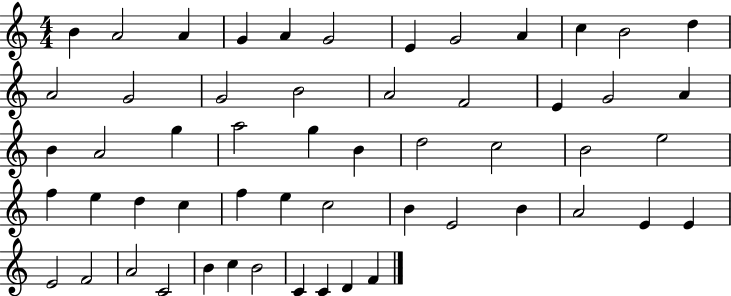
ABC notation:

X:1
T:
M:4/4
L:1/8
K:C
B2 A4 A2 | G2 A2 G4 | E2 G4 A2 | c2 B4 d2 |
A4 G4 | G4 B4 | A4 F4 | E2 G4 A2 |
B2 A4 g2 | a4 g2 B2 | d4 c4 | B4 e4 |
f2 e2 d2 c2 | f2 e2 c4 | B2 E4 B2 | A4 E2 E2 |
E4 F4 | A4 C4 | B2 c2 B4 | C2 C2 D2 F2 |]